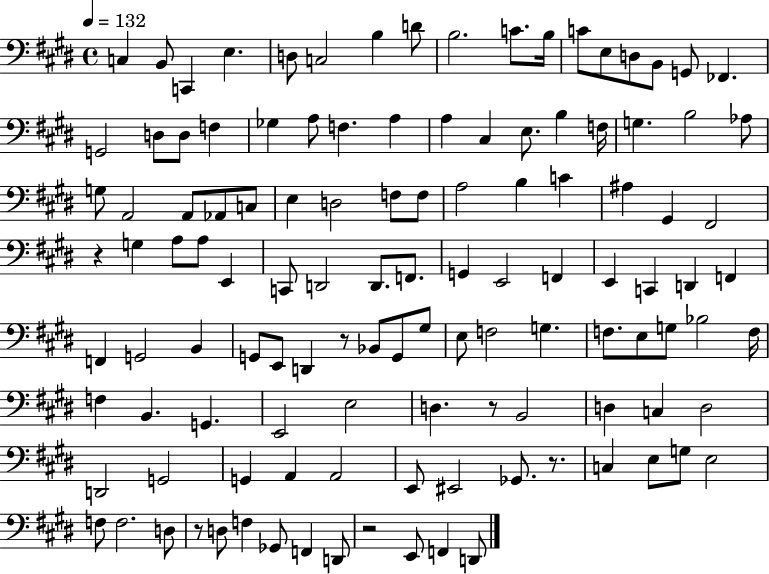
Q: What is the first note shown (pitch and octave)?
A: C3